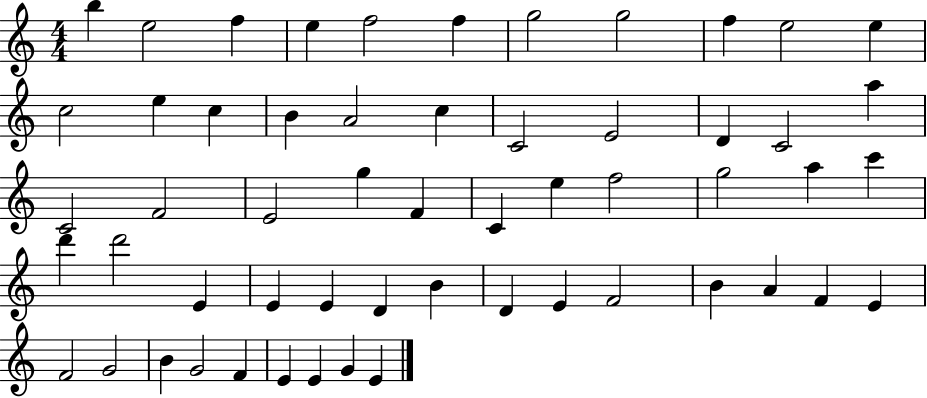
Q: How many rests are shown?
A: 0